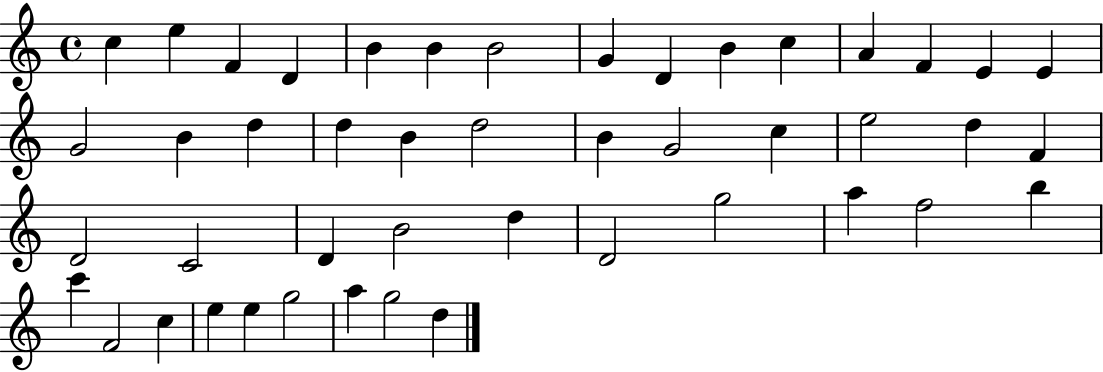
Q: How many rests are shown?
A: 0